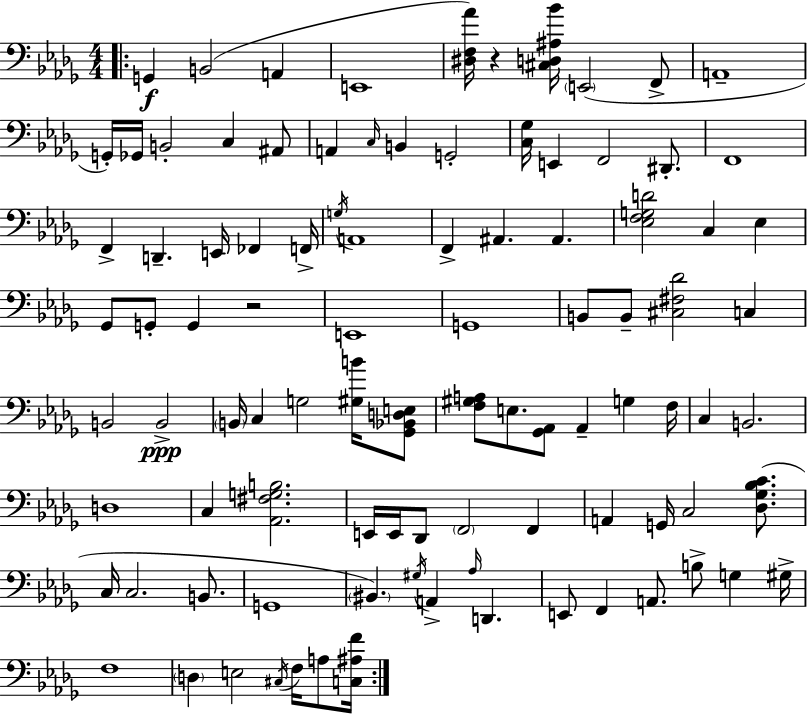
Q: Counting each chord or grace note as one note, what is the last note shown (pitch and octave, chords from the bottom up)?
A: [C3,A#3,F4]